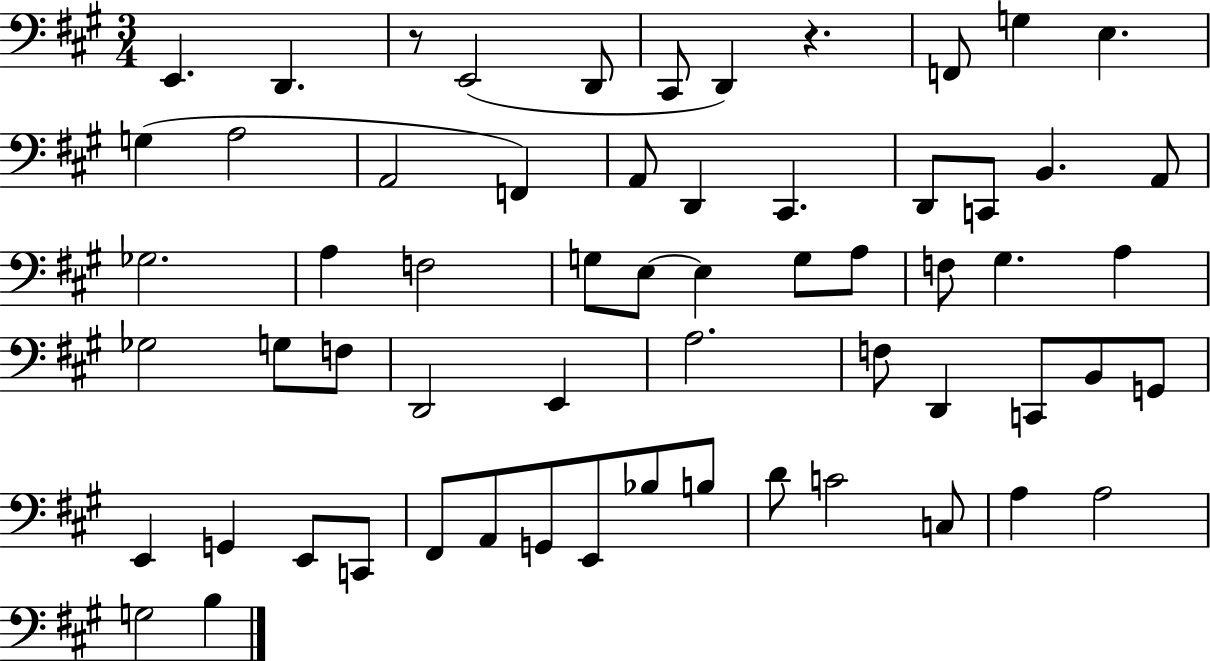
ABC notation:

X:1
T:
M:3/4
L:1/8
K:A clef=bass
E,,3 D,,3 | z (E,,4 D,, | C,, D,,2) z3 | =F,, =G,2 E,3 |
(=G,2 A,4 | A,,4 =F,,2) | A,, D,,2 C,,3 | D,, =C,, B,,3 A,, |
_G,6 | A,2 =F,4 | =G, E,- E,2 =G, A, | =F, G,3 A,2 |
_G,4 =G, =F, | D,,4 E,,2 | A,6 | =F, D,,2 =C,, B,, =G,, |
E,,2 =G,,2 E,, =C,, | F,, A,, =G,, E,, _B, =B, | D =C4 =C, | A,2 A,4 |
=G,4 B,2 |]